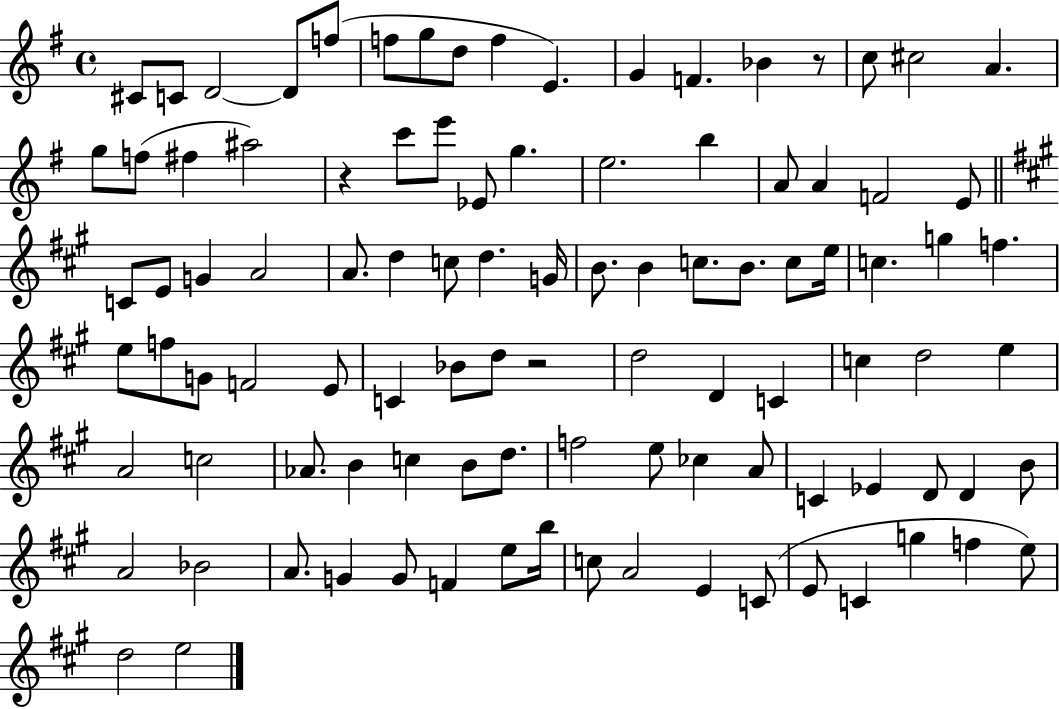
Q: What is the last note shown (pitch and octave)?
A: E5